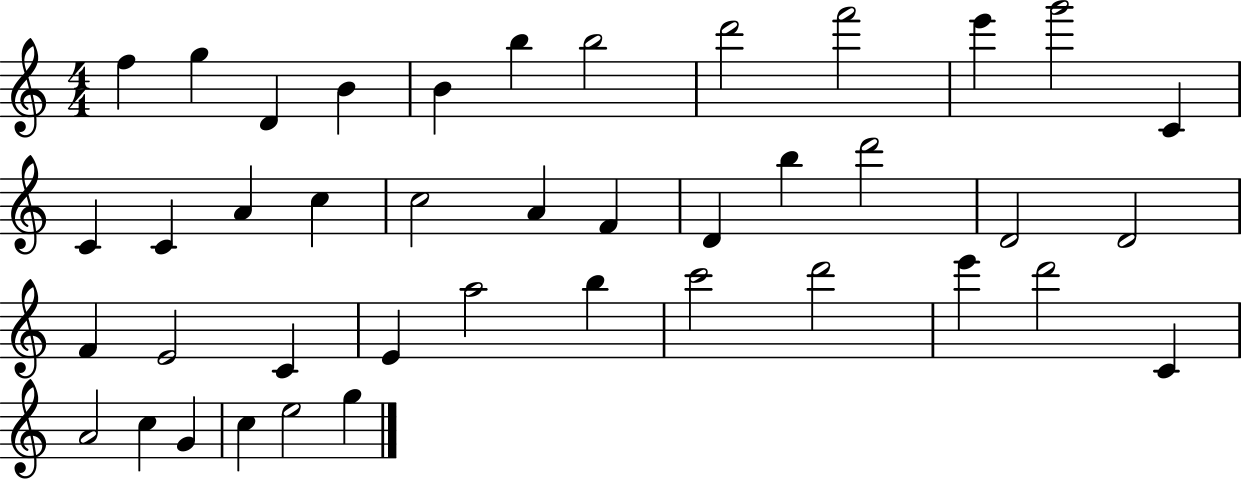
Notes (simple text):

F5/q G5/q D4/q B4/q B4/q B5/q B5/h D6/h F6/h E6/q G6/h C4/q C4/q C4/q A4/q C5/q C5/h A4/q F4/q D4/q B5/q D6/h D4/h D4/h F4/q E4/h C4/q E4/q A5/h B5/q C6/h D6/h E6/q D6/h C4/q A4/h C5/q G4/q C5/q E5/h G5/q